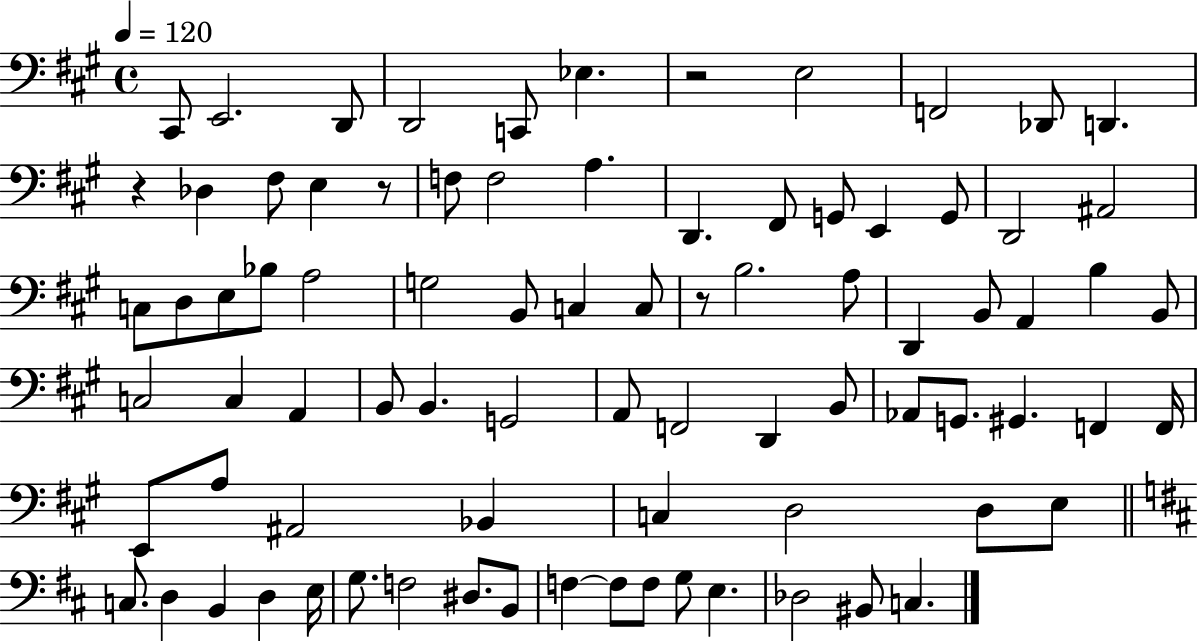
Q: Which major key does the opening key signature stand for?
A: A major